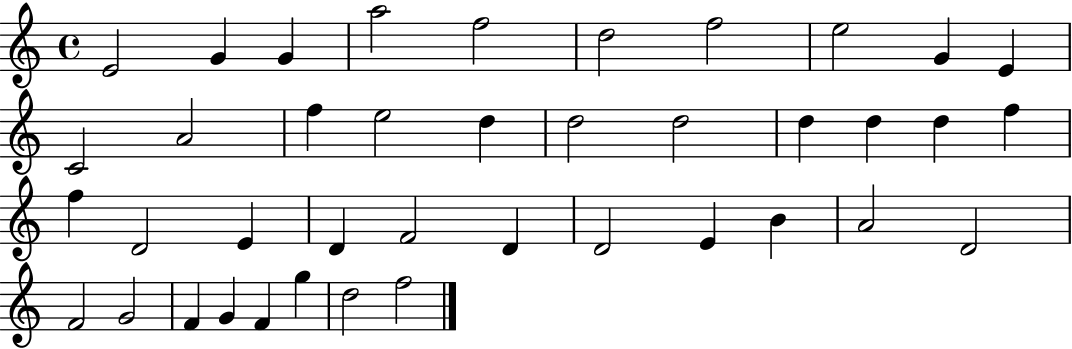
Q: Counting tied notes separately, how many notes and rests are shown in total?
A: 40